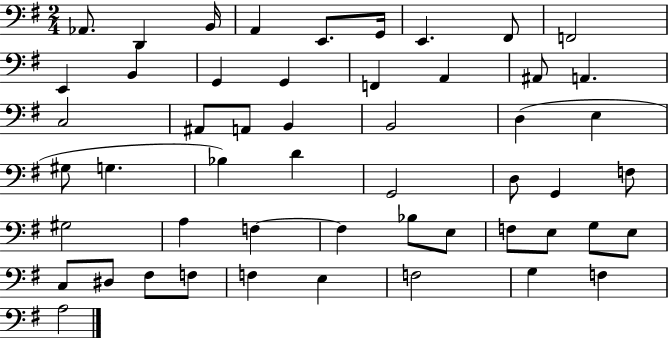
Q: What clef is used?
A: bass